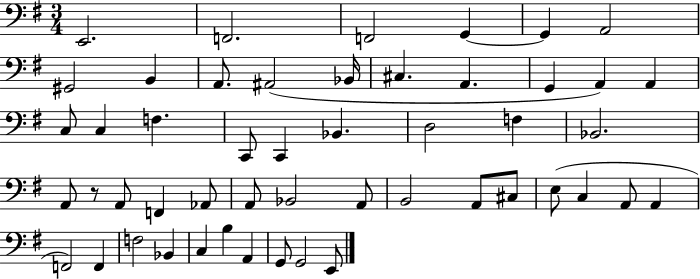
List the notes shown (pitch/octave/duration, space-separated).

E2/h. F2/h. F2/h G2/q G2/q A2/h G#2/h B2/q A2/e. A#2/h Bb2/s C#3/q. A2/q. G2/q A2/q A2/q C3/e C3/q F3/q. C2/e C2/q Bb2/q. D3/h F3/q Bb2/h. A2/e R/e A2/e F2/q Ab2/e A2/e Bb2/h A2/e B2/h A2/e C#3/e E3/e C3/q A2/e A2/q F2/h F2/q F3/h Bb2/q C3/q B3/q A2/q G2/e G2/h E2/e